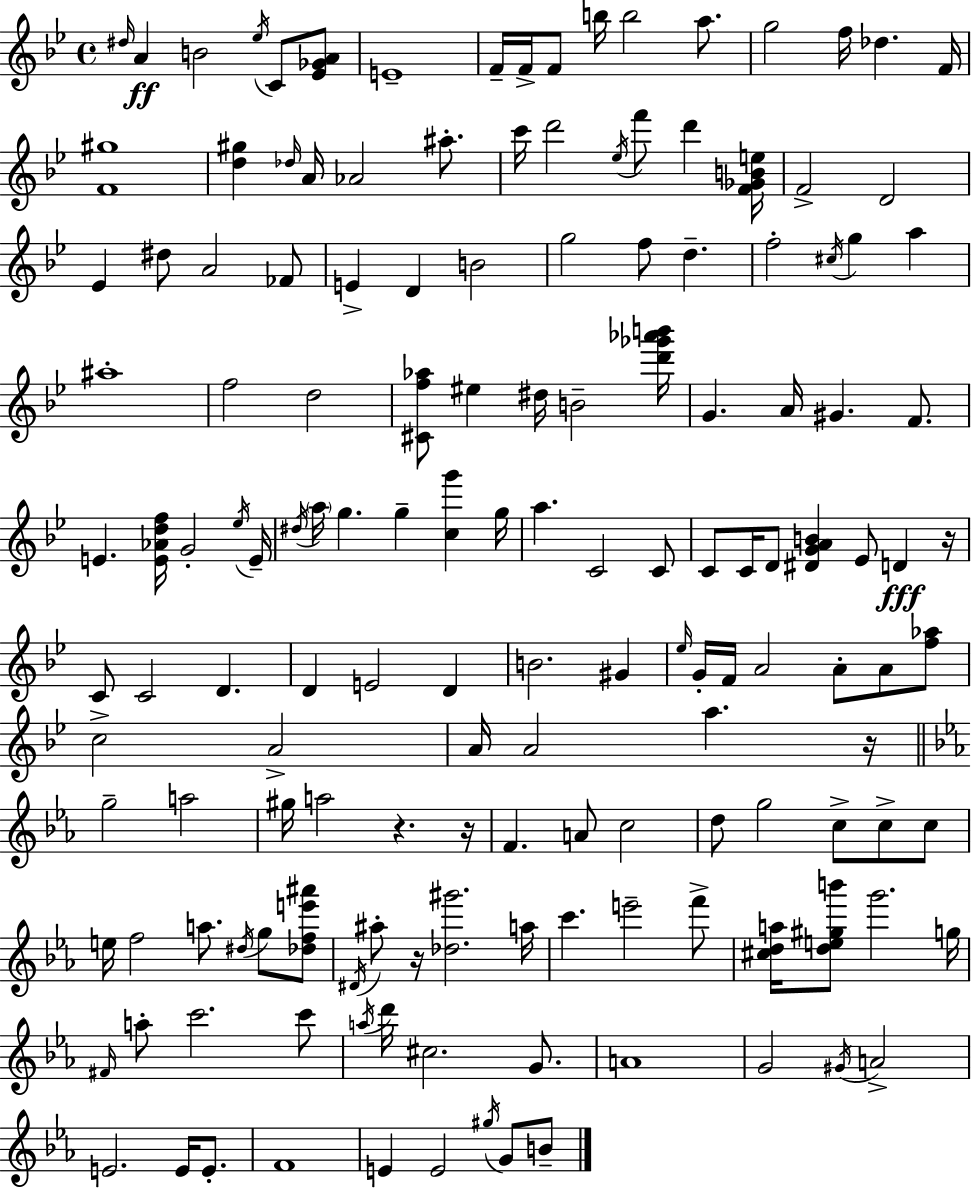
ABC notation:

X:1
T:
M:C
L:1/8
K:Gm
{^d/2} !ff!A2 =B4 {/e/2} C [E_GA] | !tenuto!=E8 | !tenuto!F/2 !accent!F/2 F =b/2 =b4 a3/2 | g4 f/2 _d3 F/2 |
[F^g]8 | [d^g]2 {_d/2} A/2 _A4 .^a3/2 | c'/2 d'4 {/e/2} f' d'2 [F_G=B=e]/2 | !accent!F4 D4 |
E2 ^d A4 _F | !accent!=E2 D2 =B4 | g4 f !tenuto!d3 | .f4 {/^c/2} g2 a2 |
.^a8 | f4 d4 | [^Cf_a] ^e2 ^d/2 !tenuto!=B4 [=d'_g'_a'=b']/2 | G3 A/2 ^G3 F3/2 |
=E3 [=E_Adf]/2 .G4 {/_e/2} !tenuto!=E/2 | {/^d/2} a/2 g3 !tenuto!g2 [cg']2 g/2 | a3 C4 C | C C/2 D [^DGA=B]2 E !fff!=D2 z/2 |
C C4 D3 | D2 =E4 D2 | =B6 ^G2 | {e/2} .G/2 F/2 A4 .A A [f_a] |
!accent!c4 !accent!A4 | A/2 A4 a3 z/2 ||
K:Eb
!tenuto!g4 =a4 | ^g/2 =a4 z3 z/2 | F3 =A c4 | d g4 !accent!c !accent!c c |
=e/2 f4 =a3/2 {/^d/2} g [_df=e'^a'] | {/^D/2} .^a z/2 [_d^g']6 =a/2 | c'3 !tenuto!=e'4 !accent!f' | [^cd=a]/2 [d=e^g=b'] =g'6 =g/2 |
{^F/2} .=a c'6 c' | {/=a/2} d'/2 ^c6 G3/2 | =A8 | G4 {/^G/2} !accent!=A4 |
=E6 =E/2 .=E3/2 | F8 | =E2 =E4 {/^g/2} =G !tenuto!=B |]